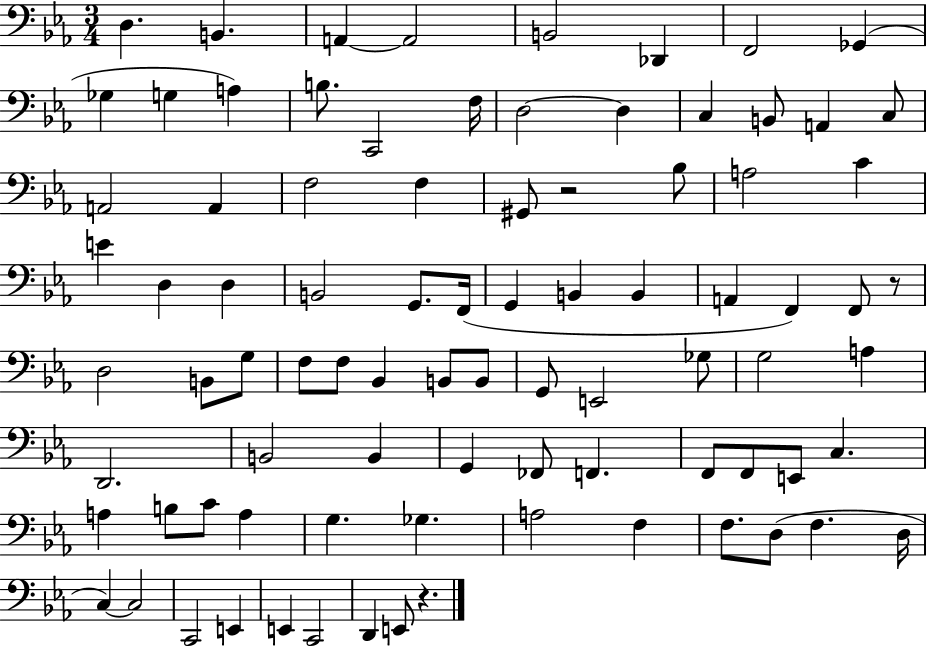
D3/q. B2/q. A2/q A2/h B2/h Db2/q F2/h Gb2/q Gb3/q G3/q A3/q B3/e. C2/h F3/s D3/h D3/q C3/q B2/e A2/q C3/e A2/h A2/q F3/h F3/q G#2/e R/h Bb3/e A3/h C4/q E4/q D3/q D3/q B2/h G2/e. F2/s G2/q B2/q B2/q A2/q F2/q F2/e R/e D3/h B2/e G3/e F3/e F3/e Bb2/q B2/e B2/e G2/e E2/h Gb3/e G3/h A3/q D2/h. B2/h B2/q G2/q Fb2/e F2/q. F2/e F2/e E2/e C3/q. A3/q B3/e C4/e A3/q G3/q. Gb3/q. A3/h F3/q F3/e. D3/e F3/q. D3/s C3/q C3/h C2/h E2/q E2/q C2/h D2/q E2/e R/q.